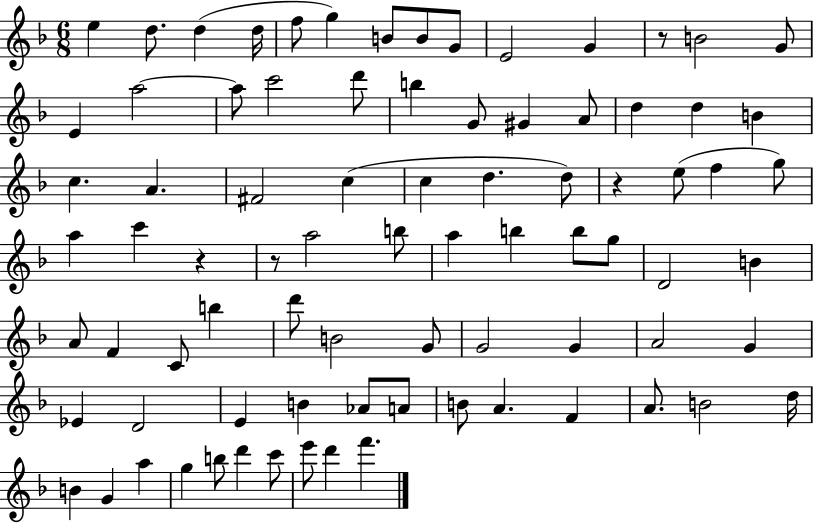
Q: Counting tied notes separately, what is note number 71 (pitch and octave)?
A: A5